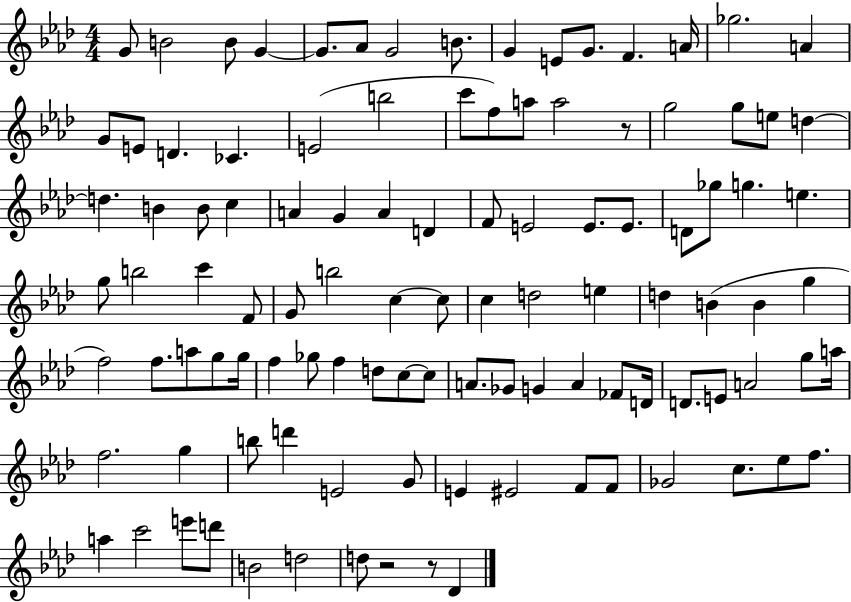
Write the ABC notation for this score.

X:1
T:
M:4/4
L:1/8
K:Ab
G =B4 =B G2- | G3/2 A G4 =B3/2 | G2 =E G3/2 F3 =A/2 | _g6 =A2 |
G =E =D3 _C3 | (=E4 =b4 | c' f) =a =a4 z | g4 g =e =d2- |
=d3 =B2 =B c2 | =A2 G2 =A2 =D2 | F =E4 =E3/2 =E3/2 | =D _g =g3 =e3 |
g =b4 c'2 F | G =b4 c2- c | c2 =d4 =e2 | =d2 (=B2 =B2 g2 |
f4) f3/2 =a g g/2 | f2 _g f2 =d c- c | =A3/2 _G =G2 =A2 _F =D/2 | =D3/2 =E =A4 g =a/2 |
f6 g2 | =b =d'2 =E4 G | =E2 ^E4 F F | _G4 c3/2 e f3/2 |
=a2 c'4 =e' =d' | =B4 =d4 | =d z4 z _D2 |]